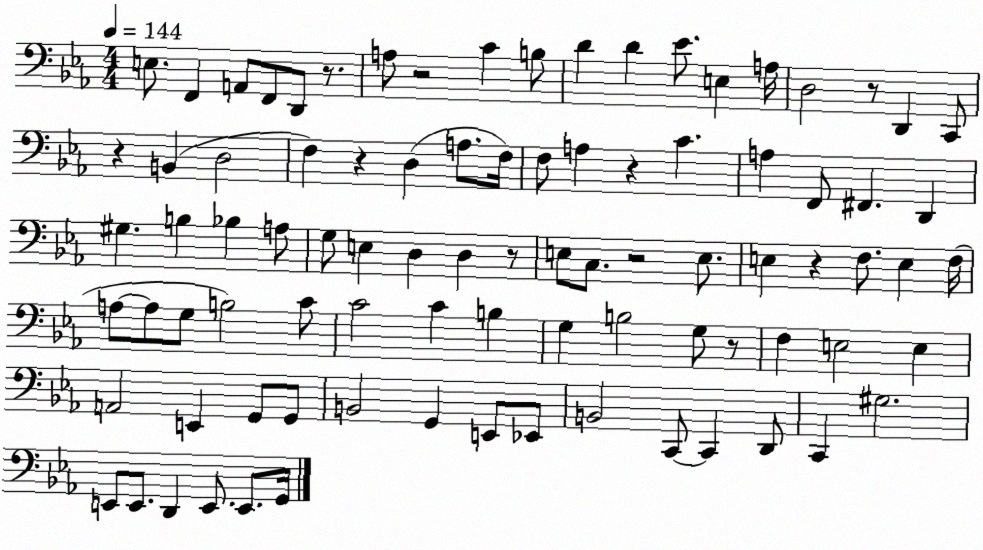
X:1
T:
M:4/4
L:1/8
Q:1/4=144
K:Eb clef=bass
=E,3/2 F,,2 =A,, F,, D,, z3/2 | =A, z4 C2 =B, | D2 D2 E3/2 =E,2 =A,/2 | D,4 z D,,2 C,, |
z2 (=B,,2 D,4 | F,2) z2 (D,2 =A,3/2 F,/2) | F, =A,2 z2 C3 | =A,2 F,, ^F,,3 D,,2 |
^G,3 =B,2 _B,2 =A, | G, =E,2 D,2 D,2 z | =E, C,3/2 z4 =E,3/2 | =E,2 z2 F,3/2 =E,2 (F,/2 |
=A,- =A, G, =B,4) C | C4 C2 =B,2 | G,2 =B,4 G, z | F,2 =E,4 =E,2 |
=A,,4 =E,,2 G,, G,, | =B,,4 G,,2 =E,, _E,, | =B,,4 C,,- C,,2 D,, | C,,2 ^G,6 |
=E,, =E,,3/2 D,,2 =E,,3/2 =E,,3/2 G,,/2 |]